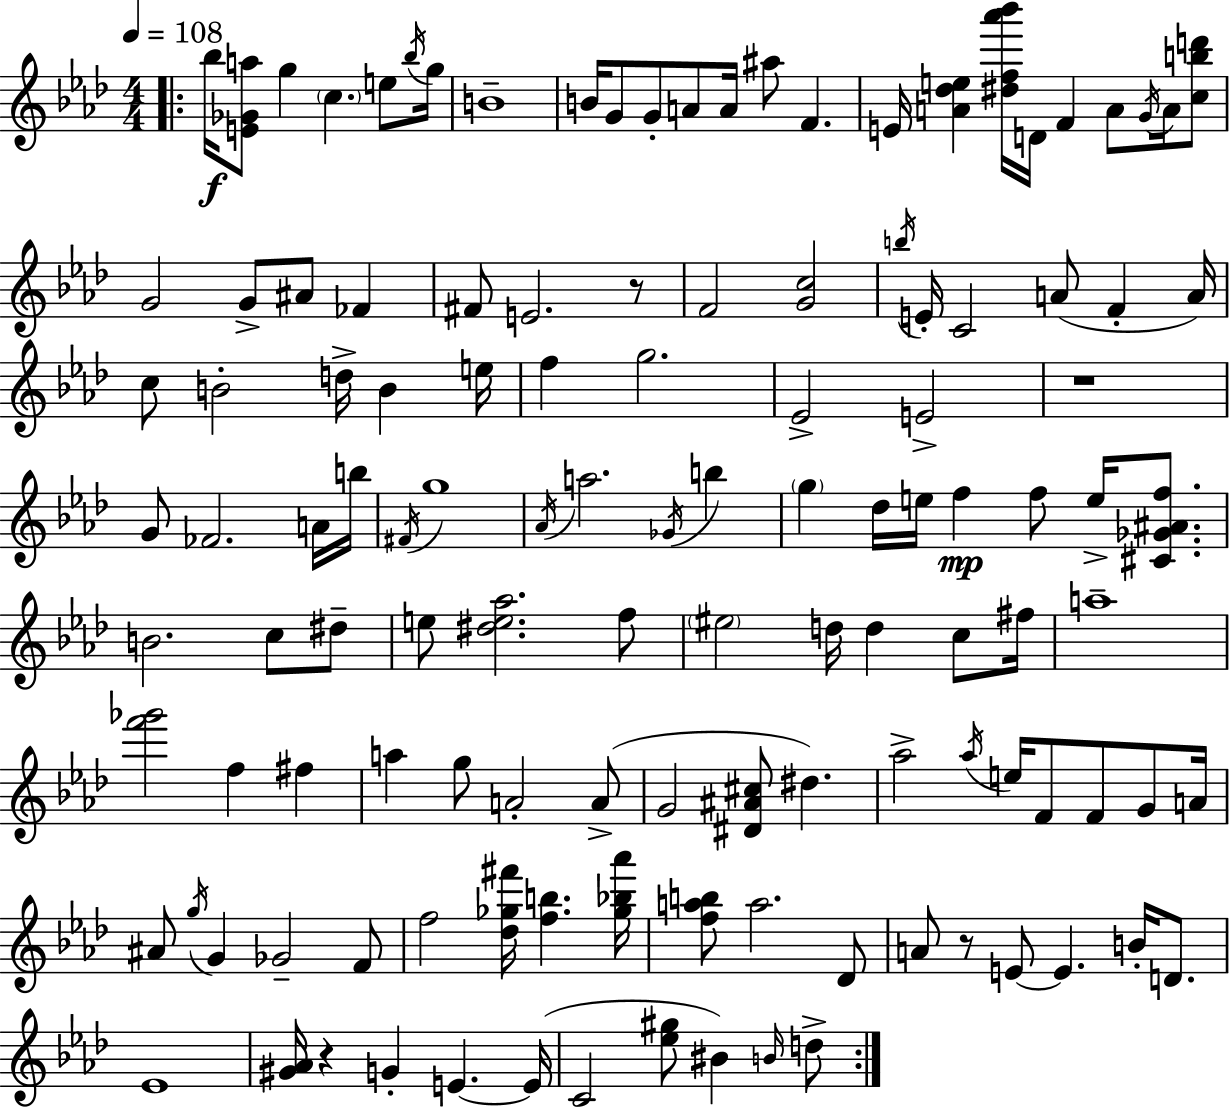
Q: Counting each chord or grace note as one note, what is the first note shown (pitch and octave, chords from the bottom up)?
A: Bb5